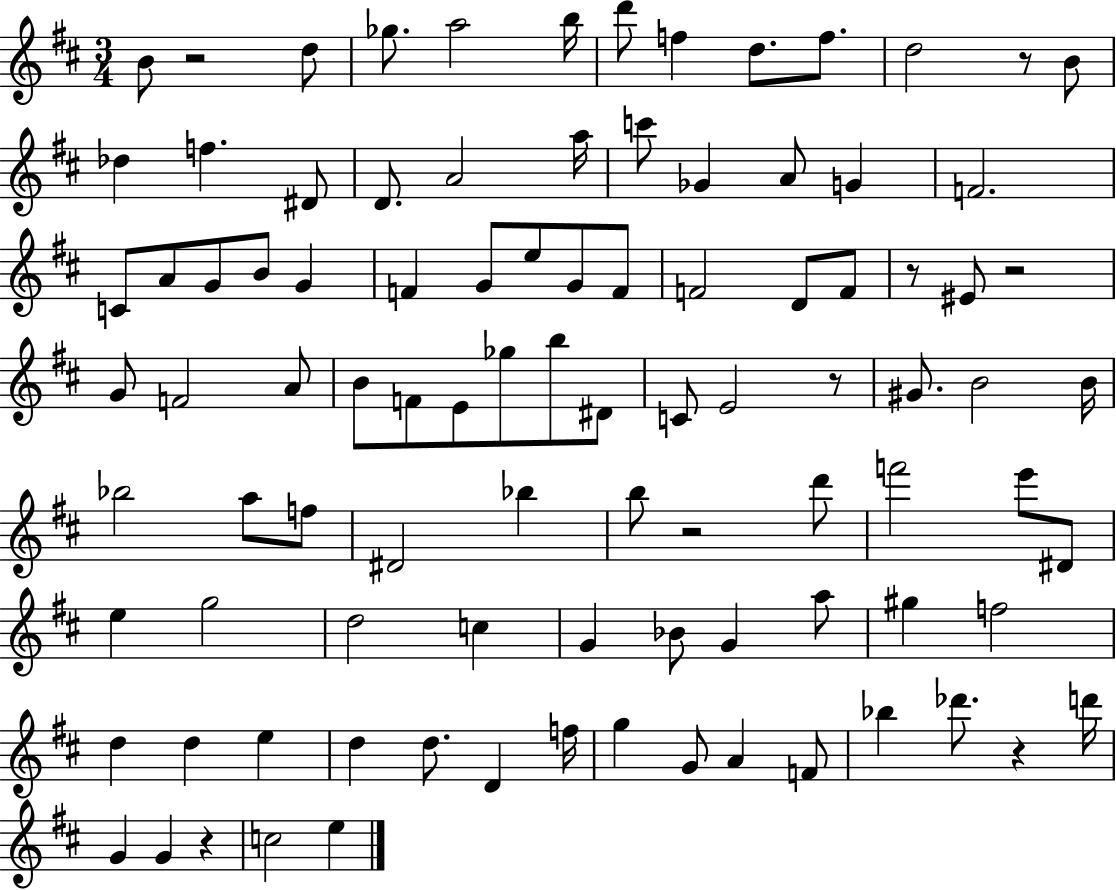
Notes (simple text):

B4/e R/h D5/e Gb5/e. A5/h B5/s D6/e F5/q D5/e. F5/e. D5/h R/e B4/e Db5/q F5/q. D#4/e D4/e. A4/h A5/s C6/e Gb4/q A4/e G4/q F4/h. C4/e A4/e G4/e B4/e G4/q F4/q G4/e E5/e G4/e F4/e F4/h D4/e F4/e R/e E#4/e R/h G4/e F4/h A4/e B4/e F4/e E4/e Gb5/e B5/e D#4/e C4/e E4/h R/e G#4/e. B4/h B4/s Bb5/h A5/e F5/e D#4/h Bb5/q B5/e R/h D6/e F6/h E6/e D#4/e E5/q G5/h D5/h C5/q G4/q Bb4/e G4/q A5/e G#5/q F5/h D5/q D5/q E5/q D5/q D5/e. D4/q F5/s G5/q G4/e A4/q F4/e Bb5/q Db6/e. R/q D6/s G4/q G4/q R/q C5/h E5/q